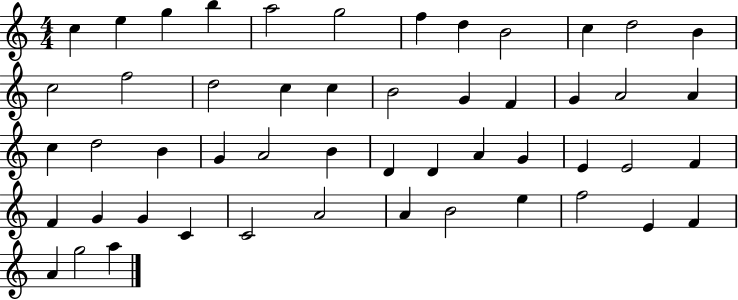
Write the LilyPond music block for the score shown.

{
  \clef treble
  \numericTimeSignature
  \time 4/4
  \key c \major
  c''4 e''4 g''4 b''4 | a''2 g''2 | f''4 d''4 b'2 | c''4 d''2 b'4 | \break c''2 f''2 | d''2 c''4 c''4 | b'2 g'4 f'4 | g'4 a'2 a'4 | \break c''4 d''2 b'4 | g'4 a'2 b'4 | d'4 d'4 a'4 g'4 | e'4 e'2 f'4 | \break f'4 g'4 g'4 c'4 | c'2 a'2 | a'4 b'2 e''4 | f''2 e'4 f'4 | \break a'4 g''2 a''4 | \bar "|."
}